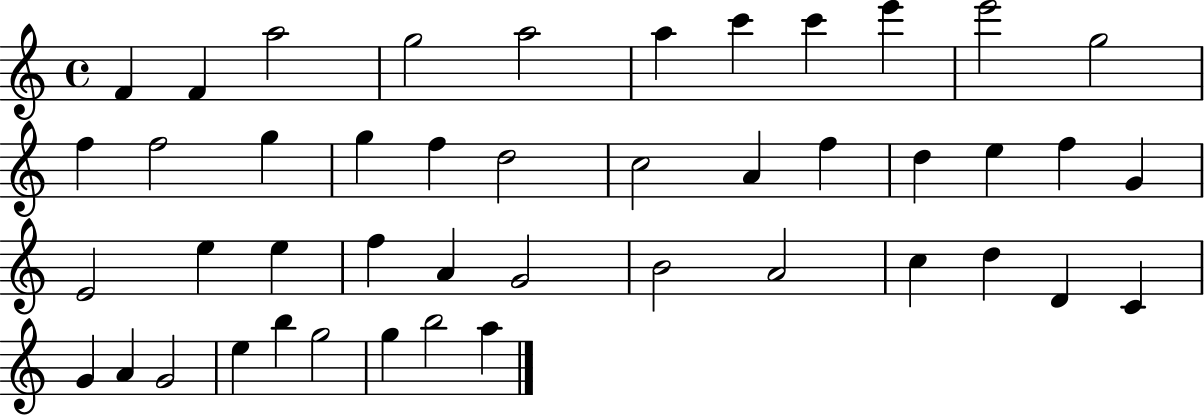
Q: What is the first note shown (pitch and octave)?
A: F4